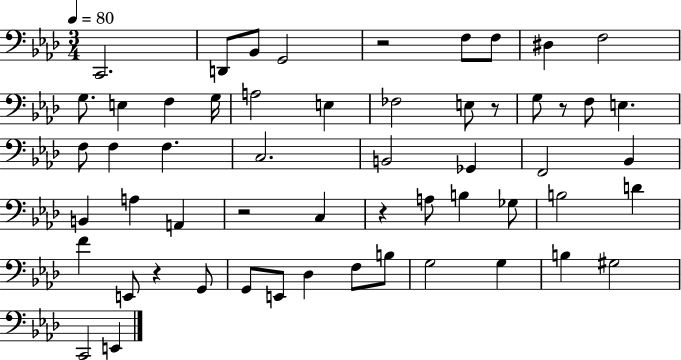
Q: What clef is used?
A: bass